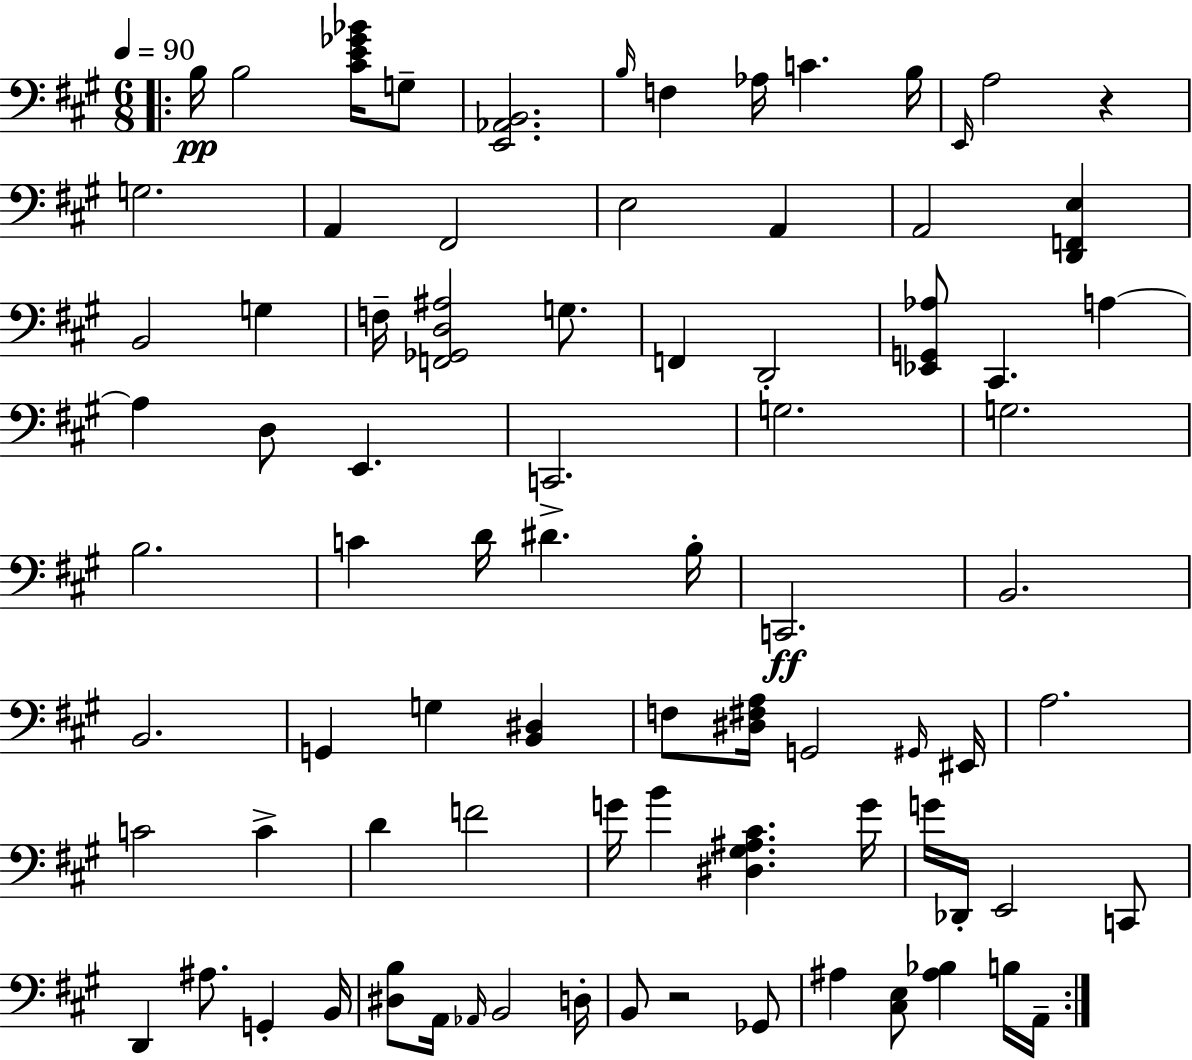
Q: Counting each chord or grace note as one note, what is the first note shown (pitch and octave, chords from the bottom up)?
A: B3